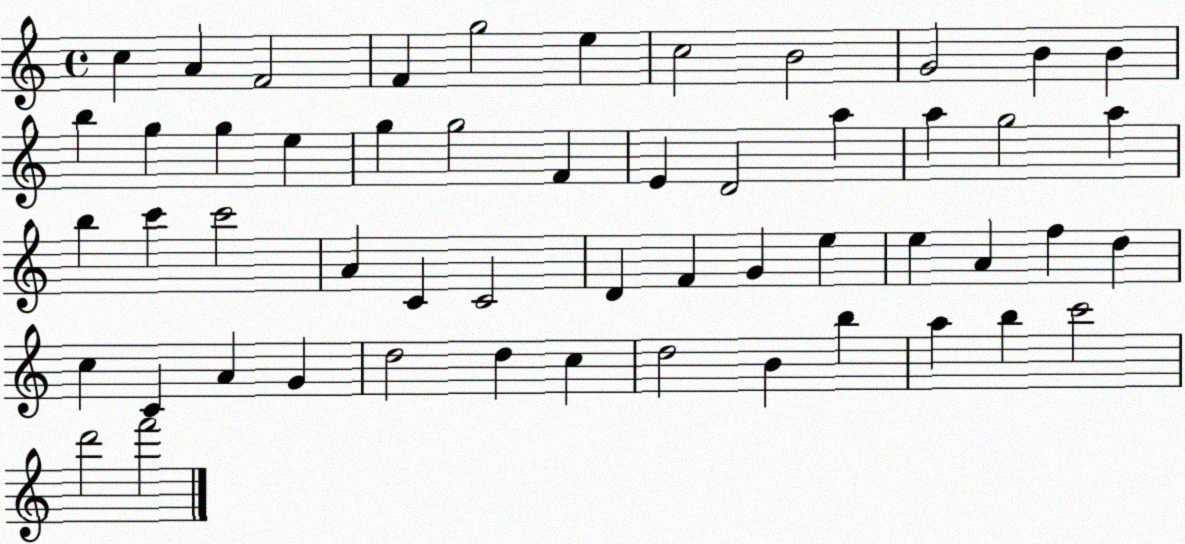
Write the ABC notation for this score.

X:1
T:
M:C
L:1/8
K:C
c2 A2 F4 | F2 g4 e2 | c4 B4 | G4 B2 B2 |
b2 g2 g2 e2 | g2 g4 F2 | E2 D4 a2 | a2 g4 a2 |
b2 c'2 c'4 | A2 C2 C4 | D2 F2 G2 e2 | e2 A2 f2 d2 |
c2 C2 A2 G2 | d4 d2 c2 | d4 B2 b2 | a2 b2 c'4 |
d'4 f'4 |]